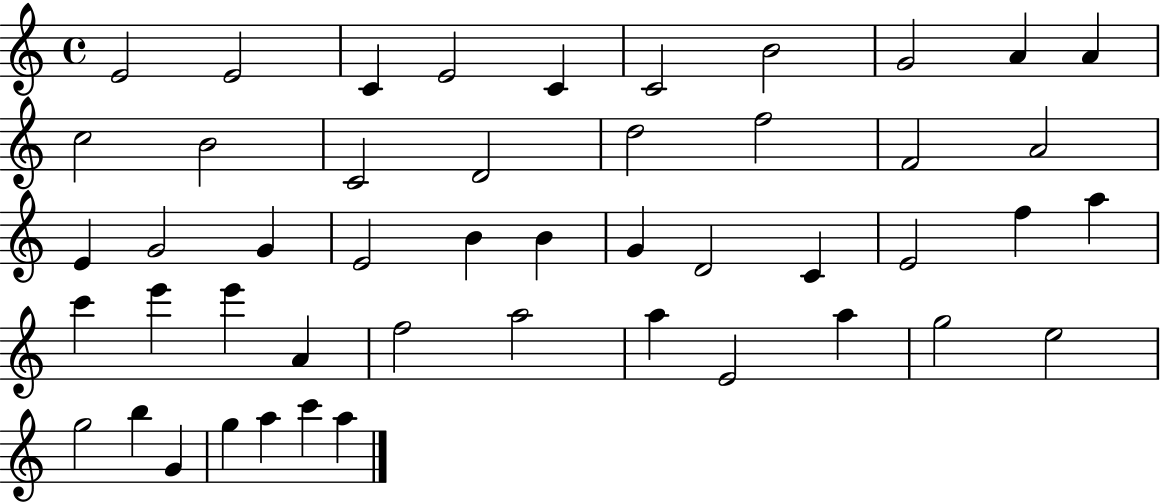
{
  \clef treble
  \time 4/4
  \defaultTimeSignature
  \key c \major
  e'2 e'2 | c'4 e'2 c'4 | c'2 b'2 | g'2 a'4 a'4 | \break c''2 b'2 | c'2 d'2 | d''2 f''2 | f'2 a'2 | \break e'4 g'2 g'4 | e'2 b'4 b'4 | g'4 d'2 c'4 | e'2 f''4 a''4 | \break c'''4 e'''4 e'''4 a'4 | f''2 a''2 | a''4 e'2 a''4 | g''2 e''2 | \break g''2 b''4 g'4 | g''4 a''4 c'''4 a''4 | \bar "|."
}